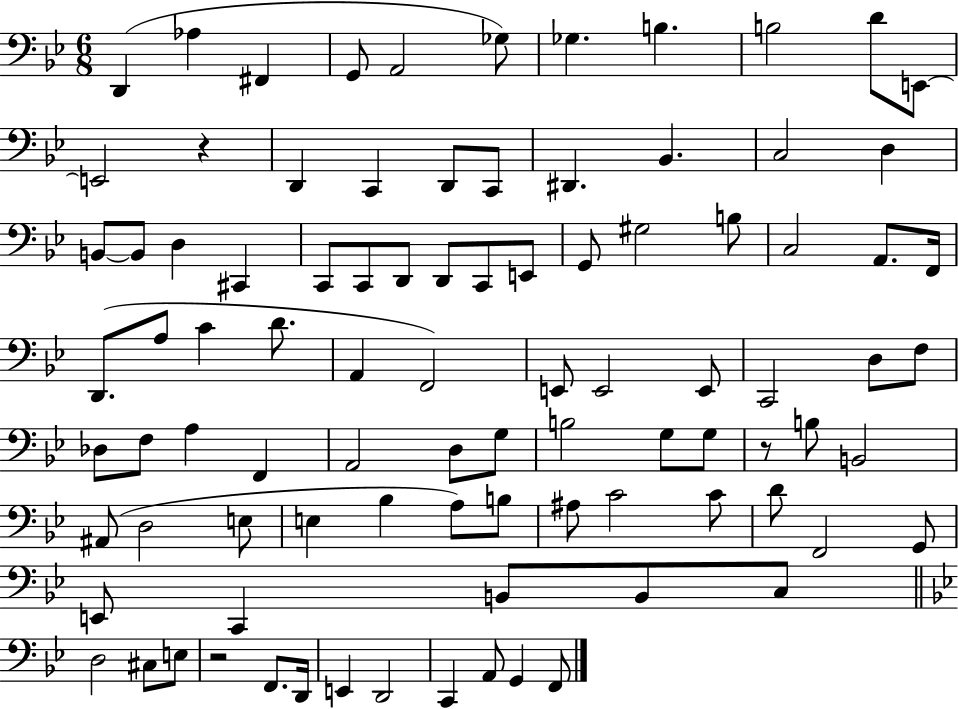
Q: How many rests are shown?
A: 3